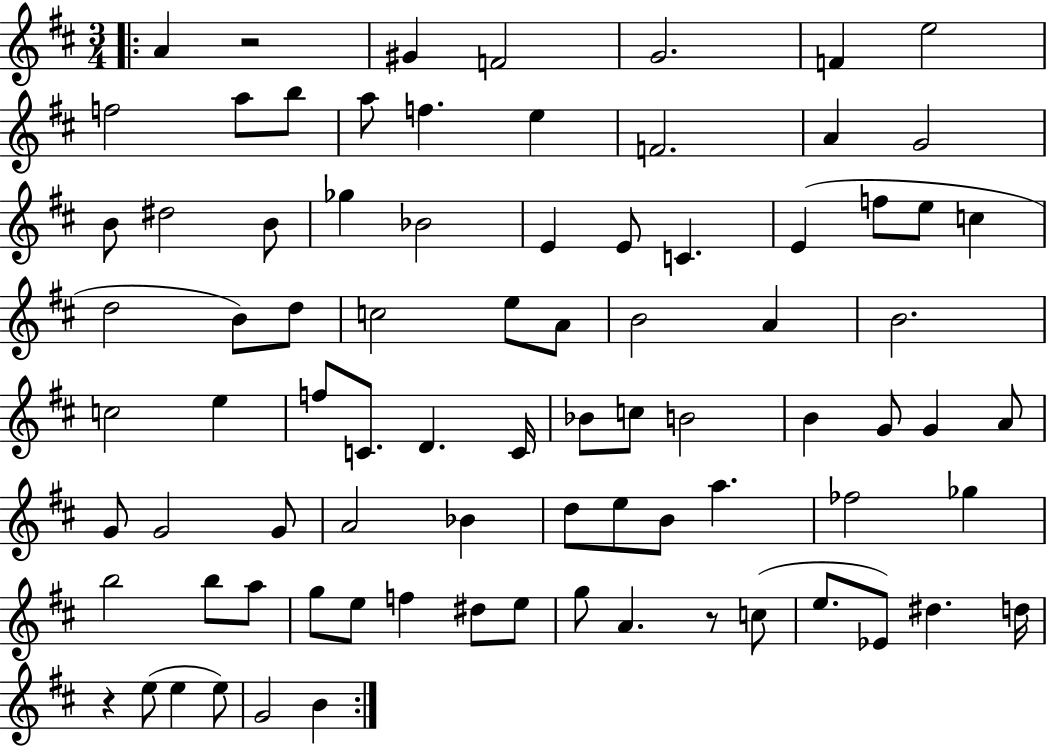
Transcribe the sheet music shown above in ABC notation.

X:1
T:
M:3/4
L:1/8
K:D
|: A2 z4 | ^G2 =F4 | G6 | =F2 e4 |
=f4 a b | a =f3 e2 | =F6 | A2 G4 |
B ^d4 B | _g2 _B4 | E2 E =C3 | (E2 =f e =c2 |
d4 B) d | =c4 e A | B4 A2 | B6 |
=c4 e2 | =f =C3/2 D3 =C/2 | _B =c =B4 | B2 G G2 A |
G G4 G | A4 _B2 | d e B a3 | _f4 _g2 |
b4 b a | g e =f2 ^d e | g A3 z (=c | e3/2 _E) ^d3 =d/2 |
z2 (e e2 e) | G4 B2 :|